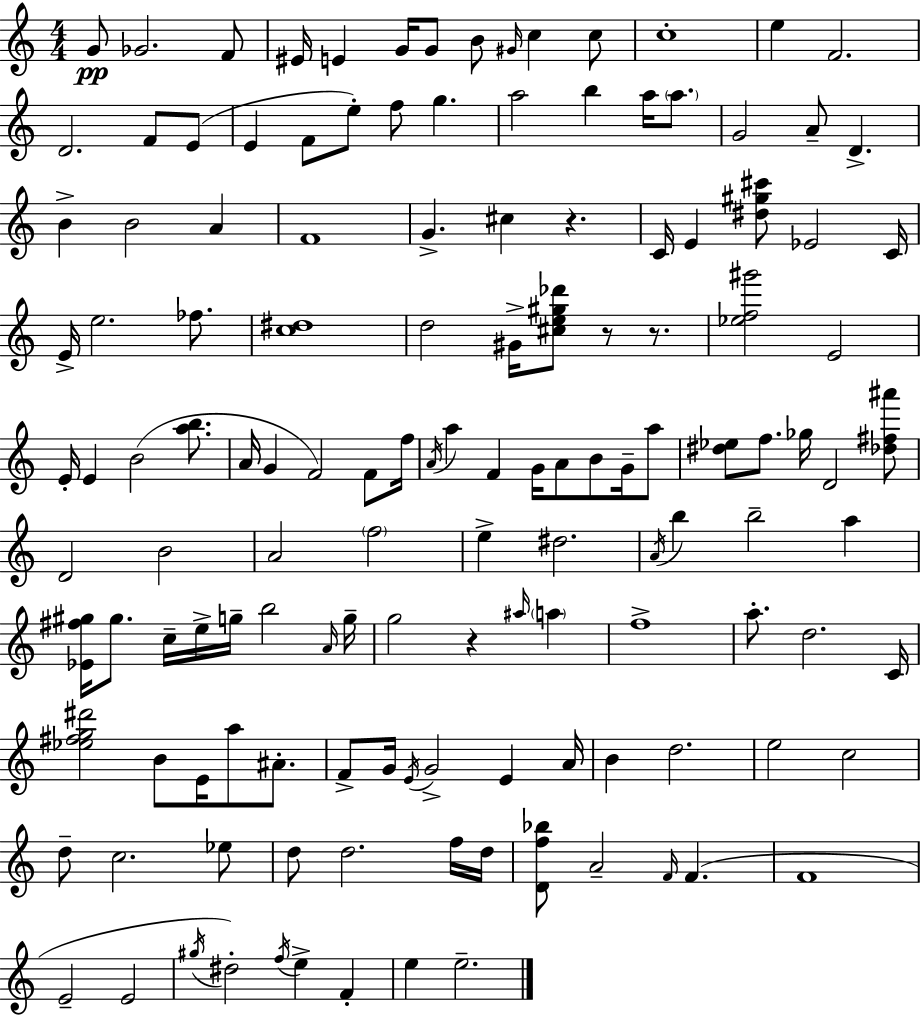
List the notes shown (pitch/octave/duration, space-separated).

G4/e Gb4/h. F4/e E#4/s E4/q G4/s G4/e B4/e {G#4/s} C5/q C5/e C5/w E5/q F4/h. D4/h. F4/e E4/e E4/q F4/e E5/e F5/e G5/q. A5/h B5/q A5/s A5/e. G4/h A4/e D4/q. B4/q B4/h A4/q F4/w G4/q. C#5/q R/q. C4/s E4/q [D#5,G#5,C#6]/e Eb4/h C4/s E4/s E5/h. Fb5/e. [C5,D#5]/w D5/h G#4/s [C#5,E5,G#5,Db6]/e R/e R/e. [Eb5,F5,G#6]/h E4/h E4/s E4/q B4/h [A5,B5]/e. A4/s G4/q F4/h F4/e F5/s {A4/s} A5/q F4/q G4/s A4/e B4/e G4/s A5/e [D#5,Eb5]/e F5/e. Gb5/s D4/h [Db5,F#5,A#6]/e D4/h B4/h A4/h F5/h E5/q D#5/h. {A4/s} B5/q B5/h A5/q [Eb4,F#5,G#5]/s G#5/e. C5/s E5/s G5/s B5/h {A4/s} G5/s G5/h R/q {A#5/s} A5/q F5/w A5/e. D5/h. C4/s [Eb5,F#5,G5,D#6]/h B4/e E4/s A5/e A#4/e. F4/e G4/s {E4/s} G4/h E4/q A4/s B4/q D5/h. E5/h C5/h D5/e C5/h. Eb5/e D5/e D5/h. F5/s D5/s [D4,F5,Bb5]/e A4/h {F4/s} F4/q. F4/w E4/h E4/h {G#5/s} D#5/h {F5/s} E5/q F4/q E5/q E5/h.